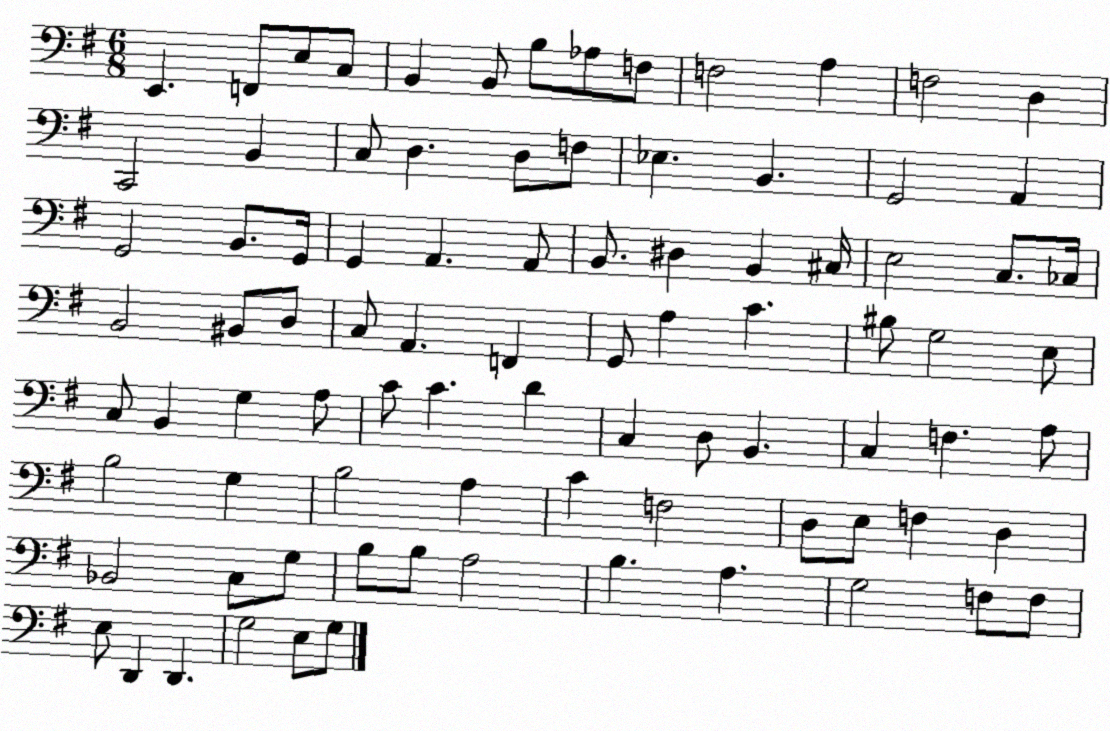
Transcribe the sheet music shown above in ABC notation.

X:1
T:
M:6/8
L:1/8
K:G clef=bass
E,,3 =F,, E, C, | B,,2 B,, B, _A, =F, | =F,4 A,2 | =F,4 D,2 |
C,,4 B,,2 | C, D,3 D, =F, | _E,3 B,,3 | G,,4 A,,2 |
G,,4 B,,3/2 G,,/2 | G,,2 A,,3 A,, | B,,3/2 ^D,2 B,,2 ^C,/2 | E,4 C,3/2 _C,/2 |
B,,4 ^B,, D, | C, A,,3 =F,,2 | G,, A,2 C3 | ^B, G,4 E, |
C, B,,2 G,2 A, | C C3 D2 | C,2 D, B,,3 | C,2 =F,3 A, |
B,4 G,2 | B,4 A,2 | C2 =F,4 | D, E, =F,2 D,2 |
_B,,4 C, G, | B, B, A,4 | B,3 A,3 | G,4 =F, =F, |
E, D,,2 D,,3 | G,4 E, G, |]